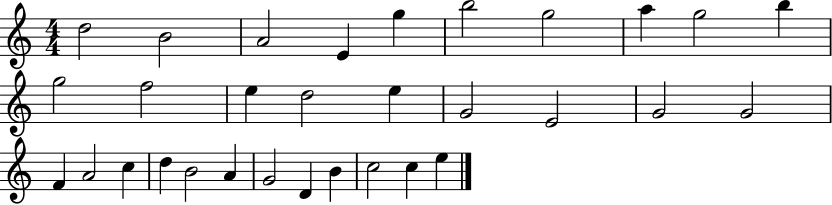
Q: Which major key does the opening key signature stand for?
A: C major